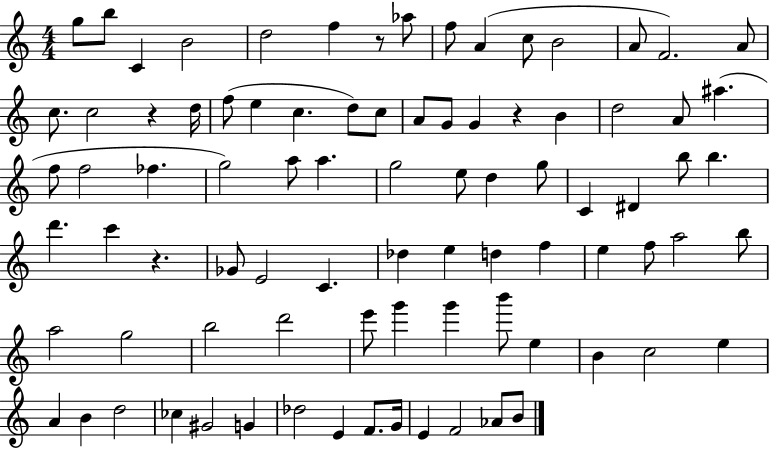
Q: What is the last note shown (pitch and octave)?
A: B4